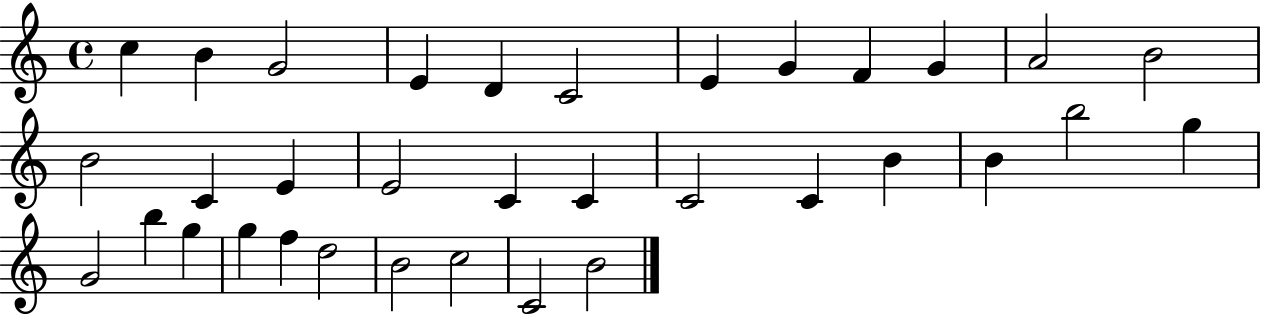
X:1
T:
M:C
L:1/8
K:C
c2 B2 G4 | E2 D2 C4 | E2 G2 F2 G2 | A4 B4 |
B4 C2 E2 | E4 C2 C2 | C4 C2 B2 | B2 b4 g2 |
G4 b2 g2 | g2 f2 d4 | B4 c4 | C4 B4 |]